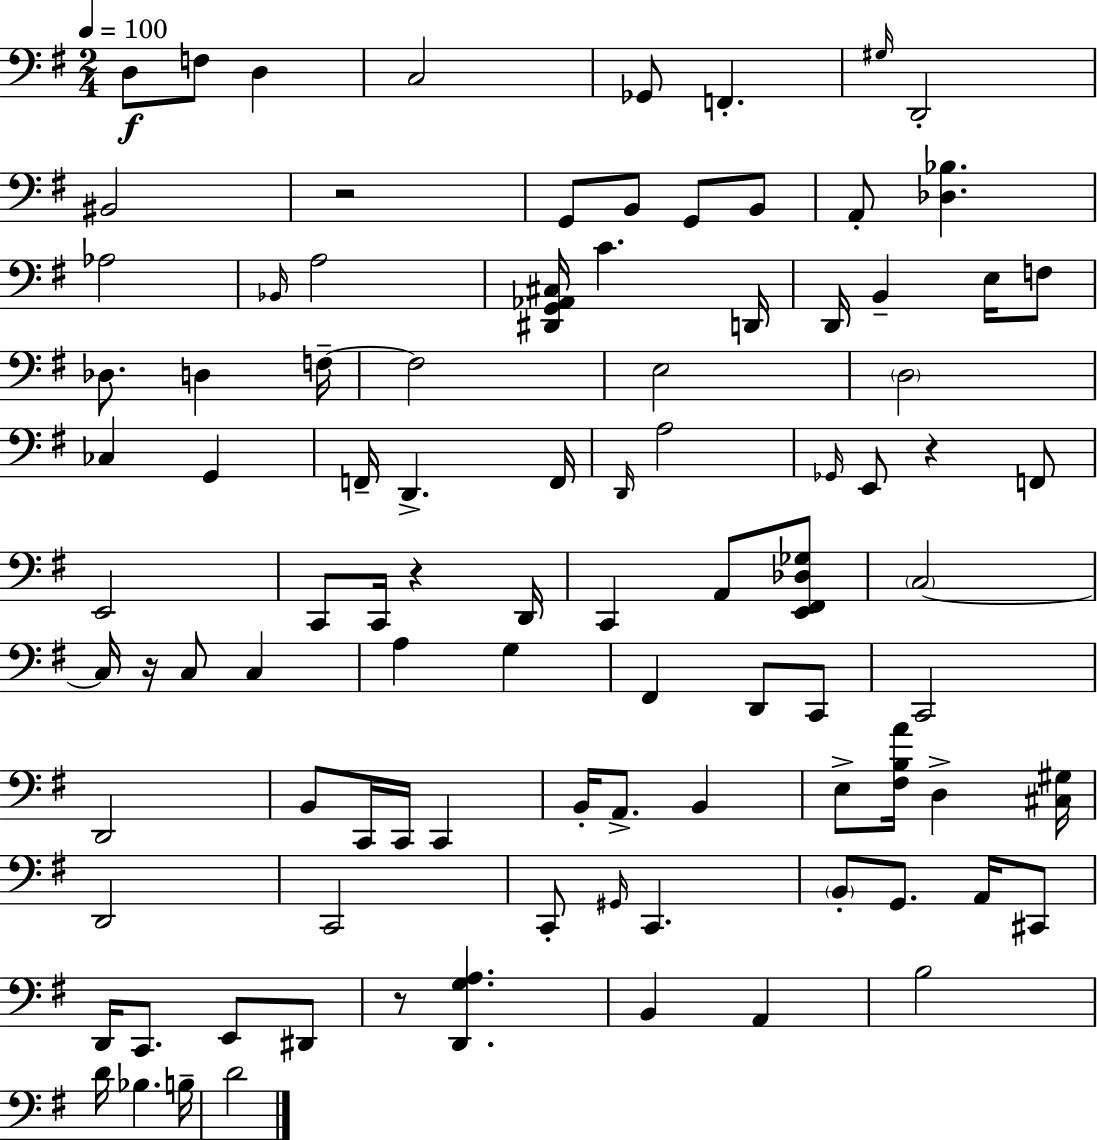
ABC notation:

X:1
T:
M:2/4
L:1/8
Q:1/4=100
K:G clef=bass
!f!D, =F, D,2 | C,4 | _G,, .=F,,3 | {^G,/2} .D,,4 |
^B,,4 | z4 | G,, B,, G,, B,, | .A,, [_D,_B,]3 |
_A,4 | {_B,,/2} A,4 | [^D,,G,,_A,,^C,]/2 =C3 =D,,/2 | D,,/2 !tenuto!B,,2 E,/2 =F, |
_D,3/2 =D,2 !tenuto!=F,/2- | =F,4 | E,4 | D,4 |
_C,2 G,,2 | !tenuto!=F,,/2 !accent!D,,3 =F,,/2 | {D,,/2} A,4 | {_G,,/2} E,, z2 =F,, |
E,,4 | C,, C,,/2 z2 D,,/2 | C,,2 A,, [E,,F,,_D,_G,] | C,4- |
C,/2 z/2 C, C,2 | A,2 G,2 | F,,2 D,, C,, | C,,4 |
D,,4 | B,, C,,/2 C,,/2 C,,2 | .B,,/2 !accent!A,,3/2 B,,2 | !accent!E, [F,B,A]/2 !accent!D,2 [^C,^G,]/2 |
D,,4 | C,,4 | .C,, {^G,,/2} C,,3 | .B,, G,,3/2 A,,/2 ^C,, |
D,,/2 C,,3/2 E,, ^D,, | z [D,,G,A,]3 | B,,2 A,,2 | B,4 |
D/2 _B,3 !tenuto!=B,/2 | D4 |]